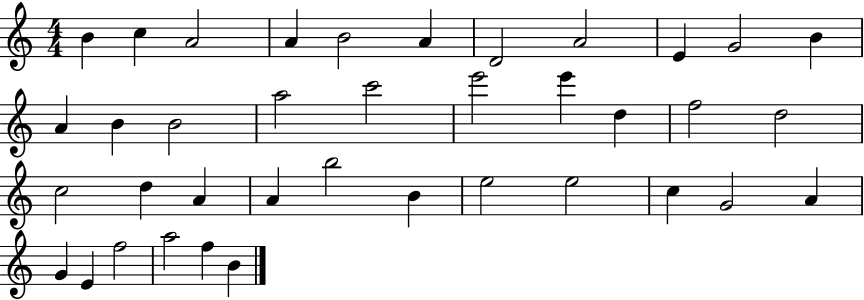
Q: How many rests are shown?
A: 0